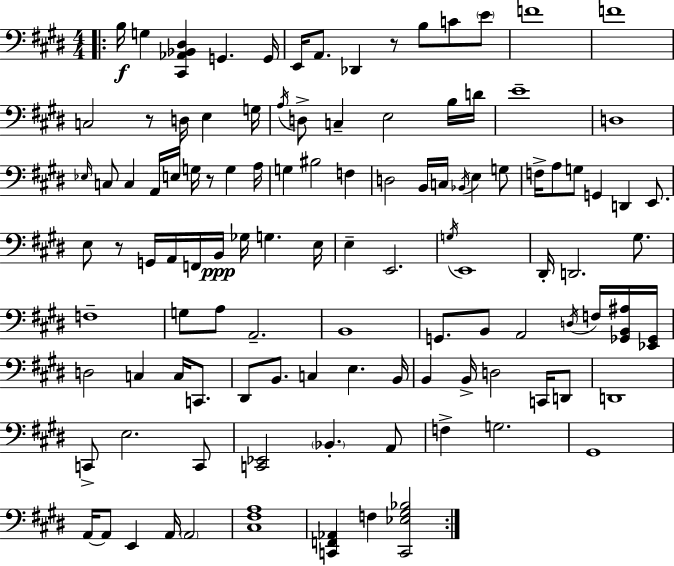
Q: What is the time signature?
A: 4/4